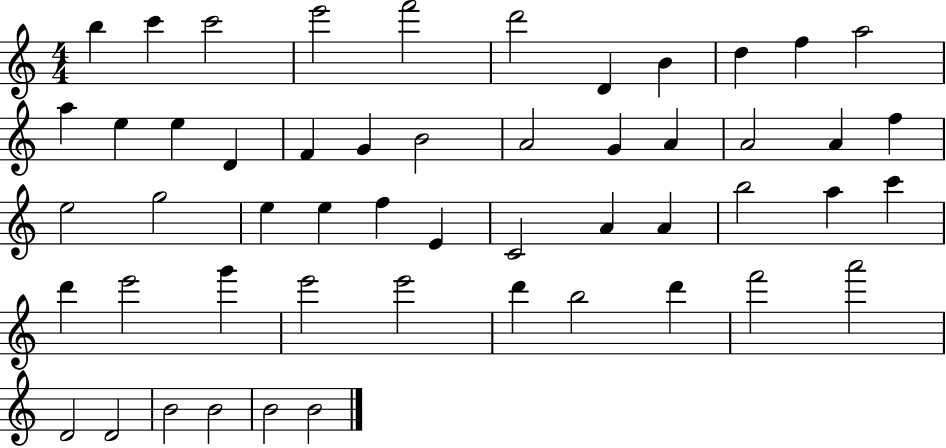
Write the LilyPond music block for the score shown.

{
  \clef treble
  \numericTimeSignature
  \time 4/4
  \key c \major
  b''4 c'''4 c'''2 | e'''2 f'''2 | d'''2 d'4 b'4 | d''4 f''4 a''2 | \break a''4 e''4 e''4 d'4 | f'4 g'4 b'2 | a'2 g'4 a'4 | a'2 a'4 f''4 | \break e''2 g''2 | e''4 e''4 f''4 e'4 | c'2 a'4 a'4 | b''2 a''4 c'''4 | \break d'''4 e'''2 g'''4 | e'''2 e'''2 | d'''4 b''2 d'''4 | f'''2 a'''2 | \break d'2 d'2 | b'2 b'2 | b'2 b'2 | \bar "|."
}